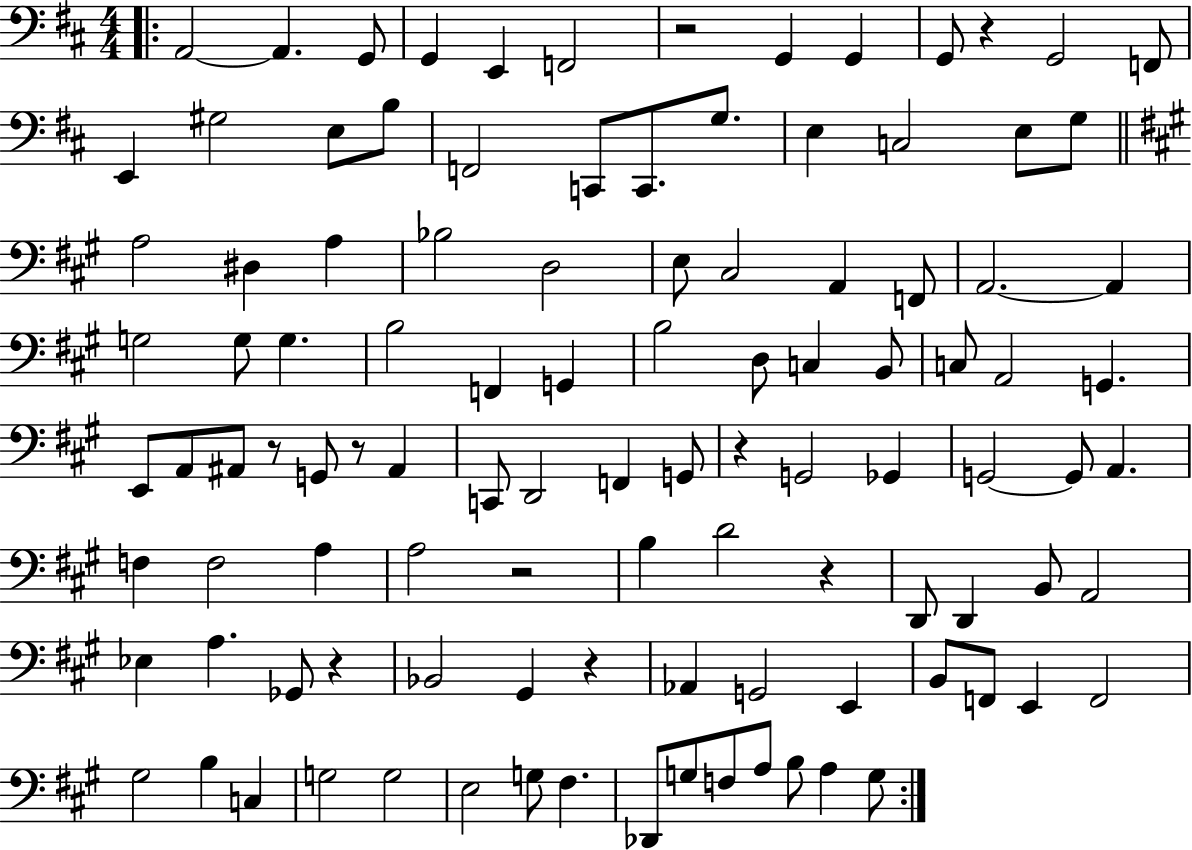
A2/h A2/q. G2/e G2/q E2/q F2/h R/h G2/q G2/q G2/e R/q G2/h F2/e E2/q G#3/h E3/e B3/e F2/h C2/e C2/e. G3/e. E3/q C3/h E3/e G3/e A3/h D#3/q A3/q Bb3/h D3/h E3/e C#3/h A2/q F2/e A2/h. A2/q G3/h G3/e G3/q. B3/h F2/q G2/q B3/h D3/e C3/q B2/e C3/e A2/h G2/q. E2/e A2/e A#2/e R/e G2/e R/e A#2/q C2/e D2/h F2/q G2/e R/q G2/h Gb2/q G2/h G2/e A2/q. F3/q F3/h A3/q A3/h R/h B3/q D4/h R/q D2/e D2/q B2/e A2/h Eb3/q A3/q. Gb2/e R/q Bb2/h G#2/q R/q Ab2/q G2/h E2/q B2/e F2/e E2/q F2/h G#3/h B3/q C3/q G3/h G3/h E3/h G3/e F#3/q. Db2/e G3/e F3/e A3/e B3/e A3/q G3/e